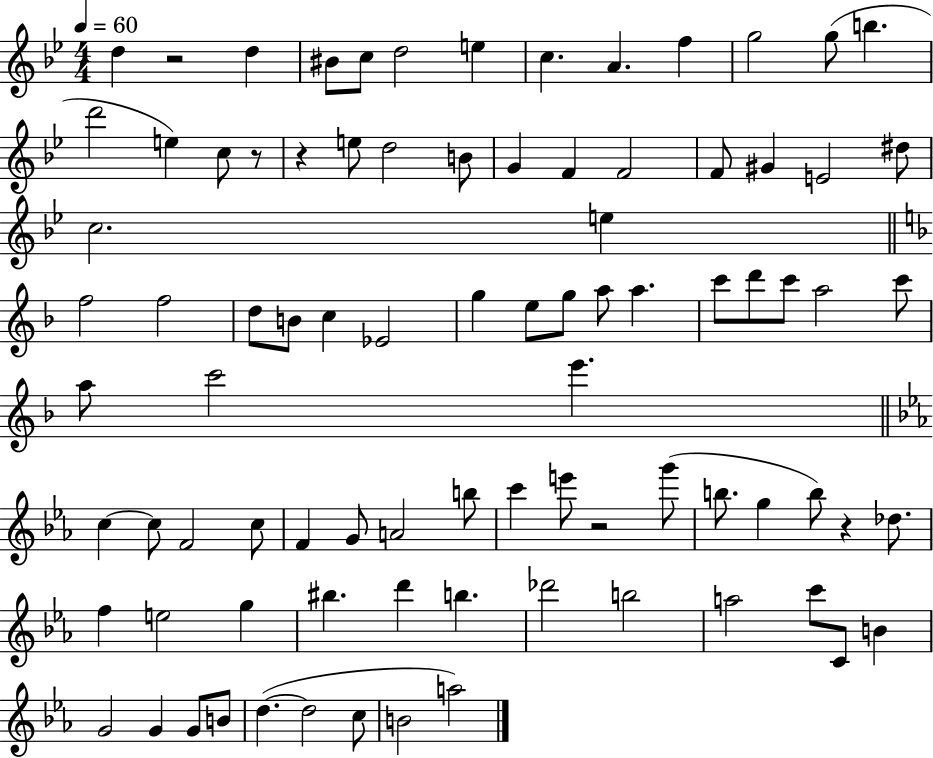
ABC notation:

X:1
T:
M:4/4
L:1/8
Q:1/4=60
K:Bb
d2 z4 d2 | ^B c d4 =e2 | c3 A3 f2 | g4 (g =b3 |
d'4 =e2) c z | z2 =e d4 =B | G2 F2 F4 | F ^G2 =E4 ^d |
c6 =e2 ||
K:F
f4 f4 | d =B c2 _E4 | g2 e g a a3 | c' d' c' a4 c' |
a c'4 e'3 ||
K:Eb
c2- c F4 c | F2 G =A4 =b | c'2 =e' z4 (g' | =b3/2 g2 =b) z2 _d3/2 |
f2 =e4 g2 | ^b3 d'2 =b3 | _d'4 =b4 | =a4 c' C =B2 |
G4 G2 G =B | (d3- d4 c | =B4 =a4) |]